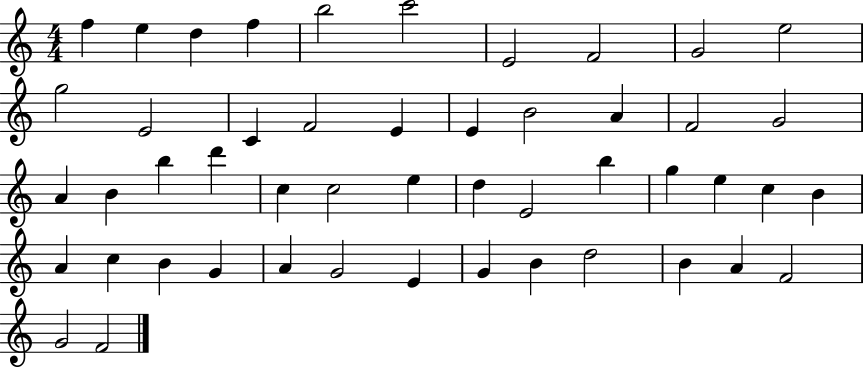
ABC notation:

X:1
T:
M:4/4
L:1/8
K:C
f2 e2 d2 f2 | b4 c'4 | E4 F4 | G4 e4 |
g4 E4 | C2 F4 E2 | E2 B4 A2 | F4 G4 |
A2 B2 b2 d'2 | c2 c4 e2 | d2 E4 b2 | g2 e2 c2 B2 |
A2 c2 B2 G2 | A2 G4 E2 | G2 B2 d4 | B2 A2 F4 |
G4 F4 |]